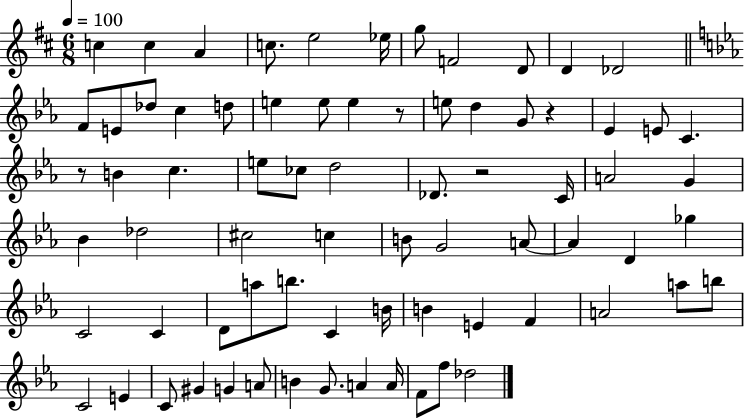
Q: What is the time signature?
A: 6/8